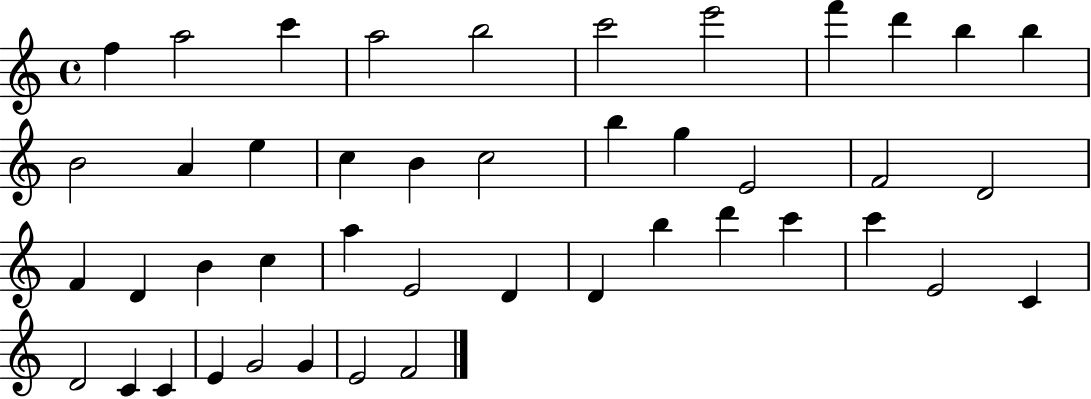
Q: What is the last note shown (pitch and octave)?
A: F4